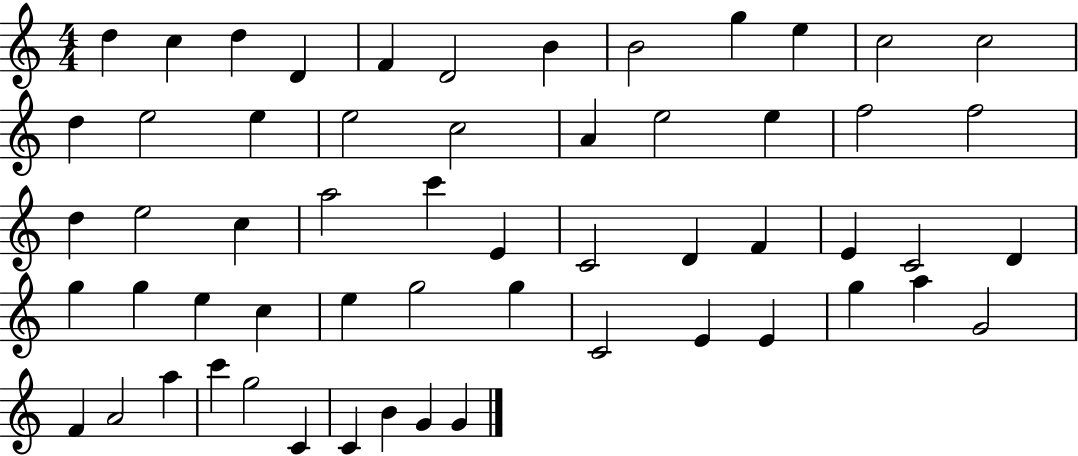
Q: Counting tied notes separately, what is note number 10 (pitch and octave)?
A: E5